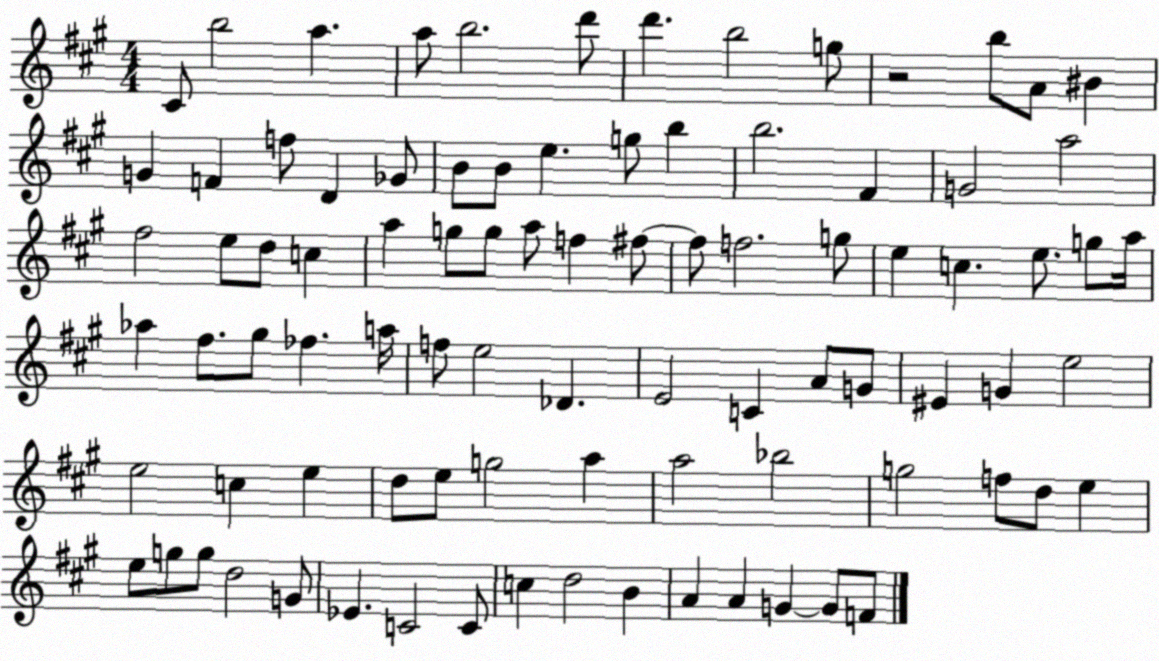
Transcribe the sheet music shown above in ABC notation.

X:1
T:
M:4/4
L:1/8
K:A
C b4 a3 | a b6 d' | d'3 b4 =g | z4 b A ^B2 |
=G2 =F2 =f D2 _G | B B e3 =g b2 | b6 F2 | =G4 a4 |
f4 e d =c2 | a2 =g =g a =f2 ^f- | f =f6 =g | e2 =c3 e3/2 =g a/2 |
_a2 f3/2 g _f3 =a/2 | =f e4 _D3 | E4 =C2 A =G | ^E2 =G2 =e4 |
e4 =c2 e2 | d e =g4 a2 | a4 _b4 | =g4 =f d e2 |
e =g =g d4 =G | _E3 =C4 =C | =c2 d4 B2 | A2 A2 =G2- =G =F |]